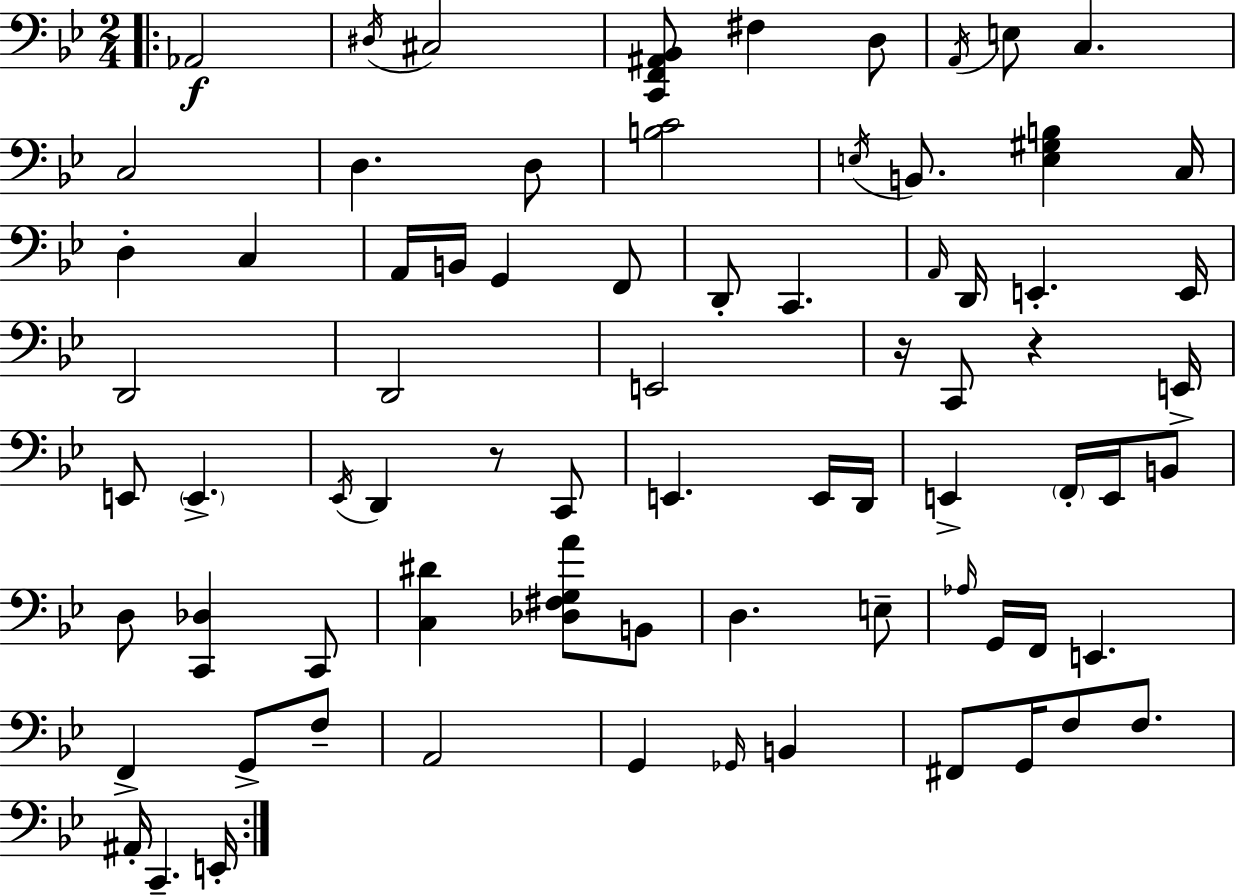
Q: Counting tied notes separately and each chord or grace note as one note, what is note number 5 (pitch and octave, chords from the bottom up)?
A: F#3